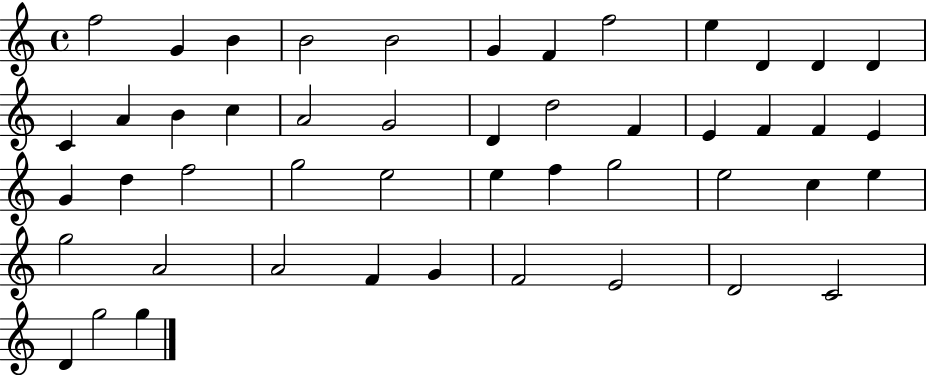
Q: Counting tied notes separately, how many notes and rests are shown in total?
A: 48